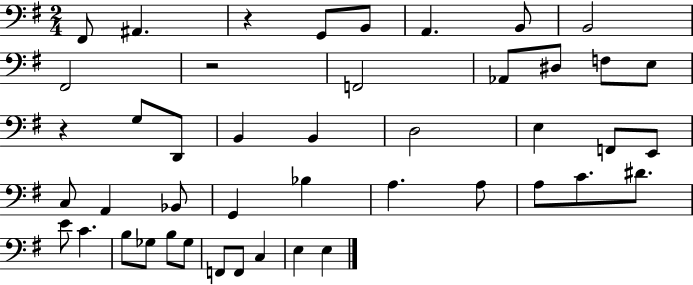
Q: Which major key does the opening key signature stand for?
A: G major